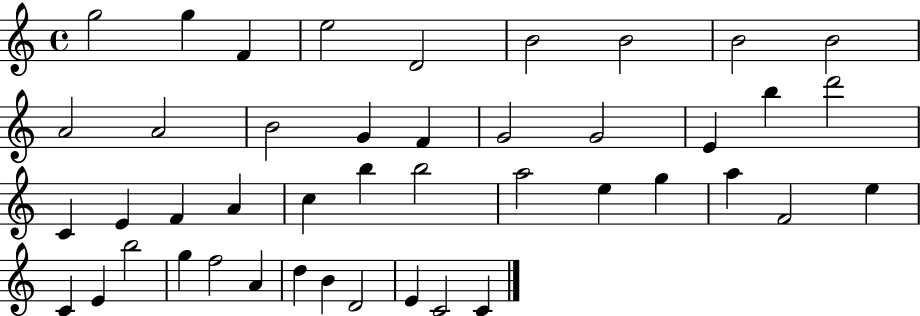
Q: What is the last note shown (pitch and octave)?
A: C4